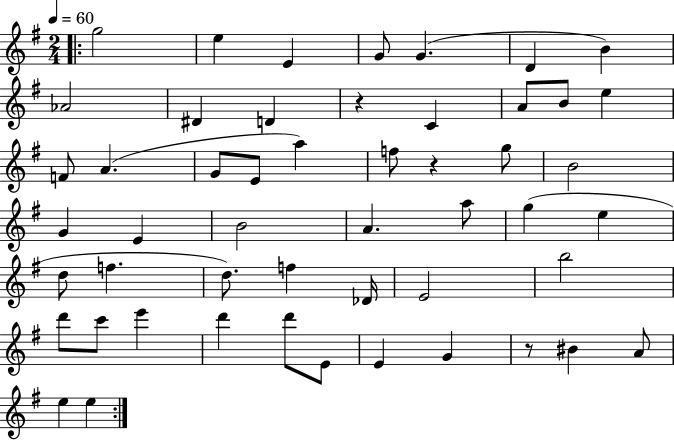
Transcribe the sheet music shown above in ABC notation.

X:1
T:
M:2/4
L:1/8
Q:1/4=60
K:G
|: g4 | e2 E2 | G (G3 | D2 B2) |
_A4 | ^D2 =D2 | z2 C2 | A B e2 |
=F (A3 | G E a2) | =f z2 g | B4 |
G2 E2 | B4 | A3 a | (g2 e2 |
d =f3 | d3/2) =f2 _D/2 | E4 | b4 |
d' c' e'2 | d'2 d' E | E2 G2 | z ^B2 A |
e2 e2 :|